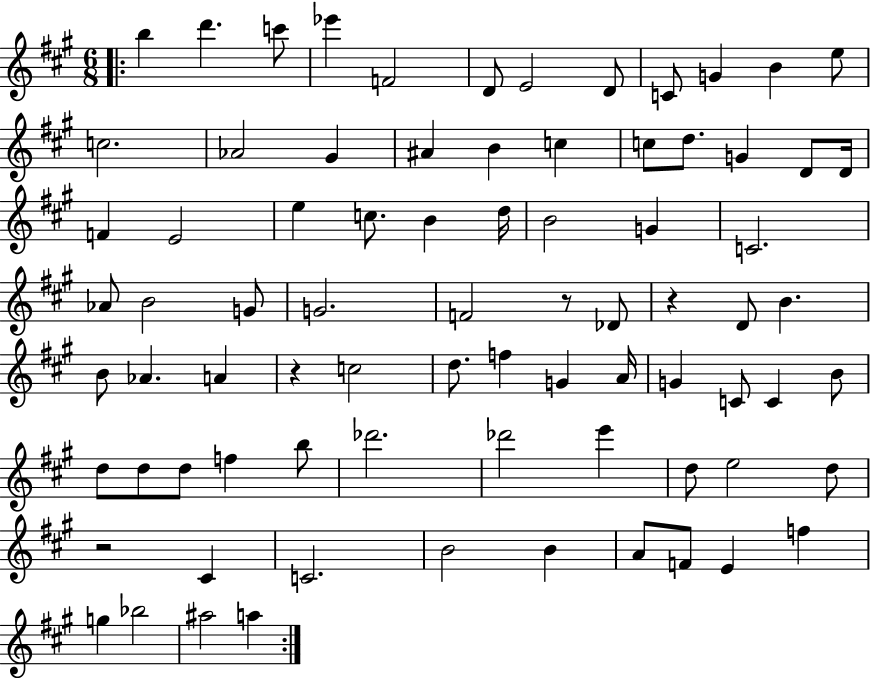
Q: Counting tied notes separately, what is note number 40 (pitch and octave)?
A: B4